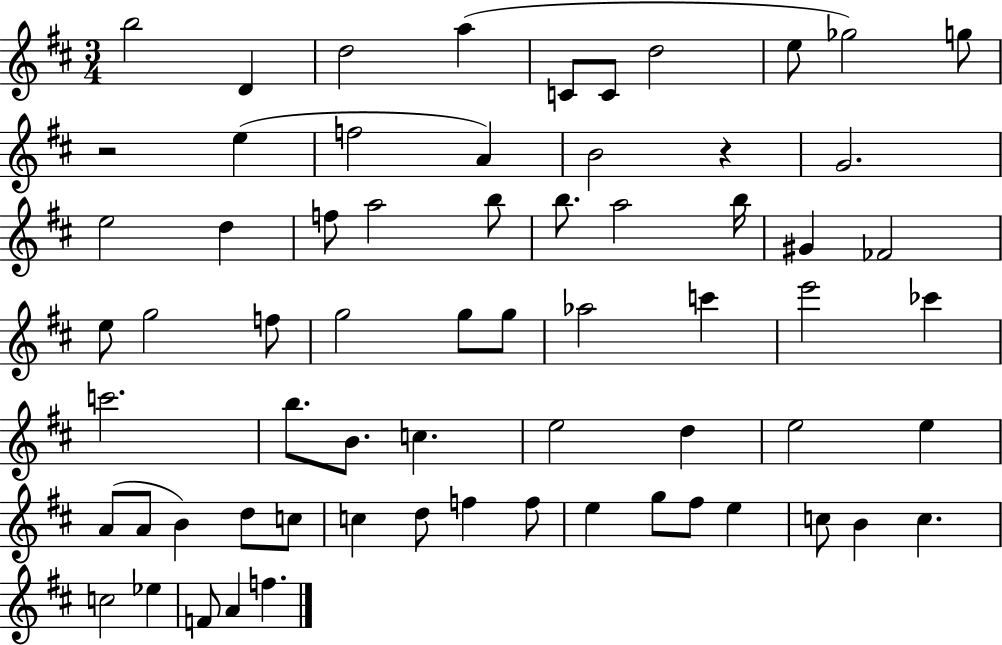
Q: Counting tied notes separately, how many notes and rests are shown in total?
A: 66